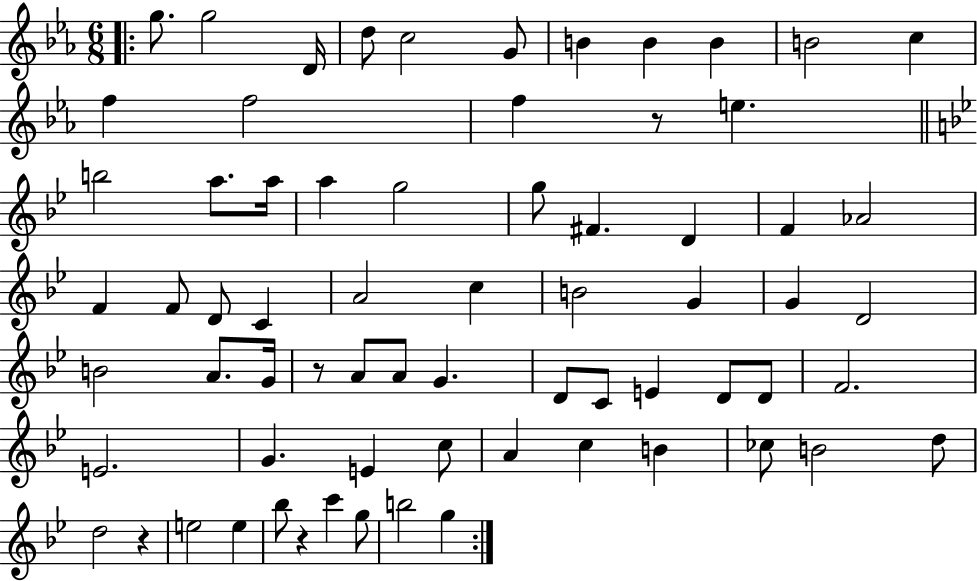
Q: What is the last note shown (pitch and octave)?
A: G5